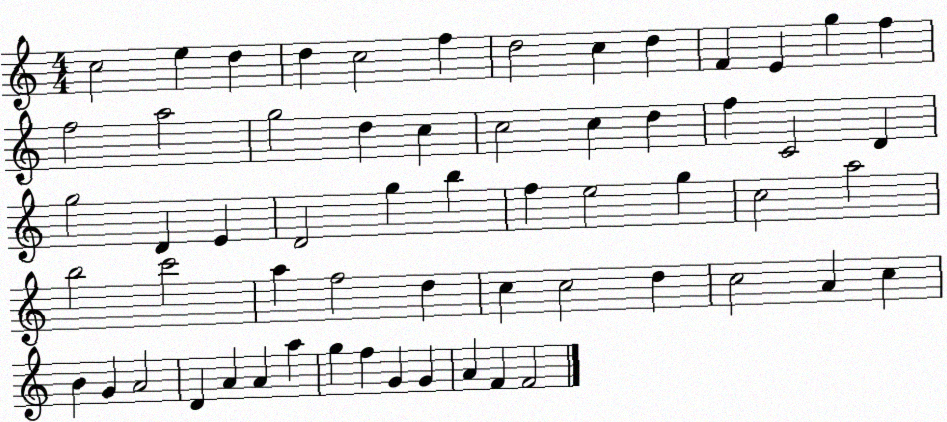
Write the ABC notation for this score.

X:1
T:
M:4/4
L:1/8
K:C
c4 e2 d2 | d2 c4 f2 | d4 c2 d2 | F2 E2 g2 f2 |
f4 a4 | g4 d2 c2 | c4 c2 d2 | f2 C4 D2 |
g4 D2 E2 | D4 g2 b2 | f2 e4 g2 | c4 a4 |
b4 c'4 | a2 f4 d2 | c2 c4 d2 | c4 A2 c2 |
B2 G2 A4 | D2 A2 A2 a2 | g2 f2 G2 G2 | A2 F2 F4 |]